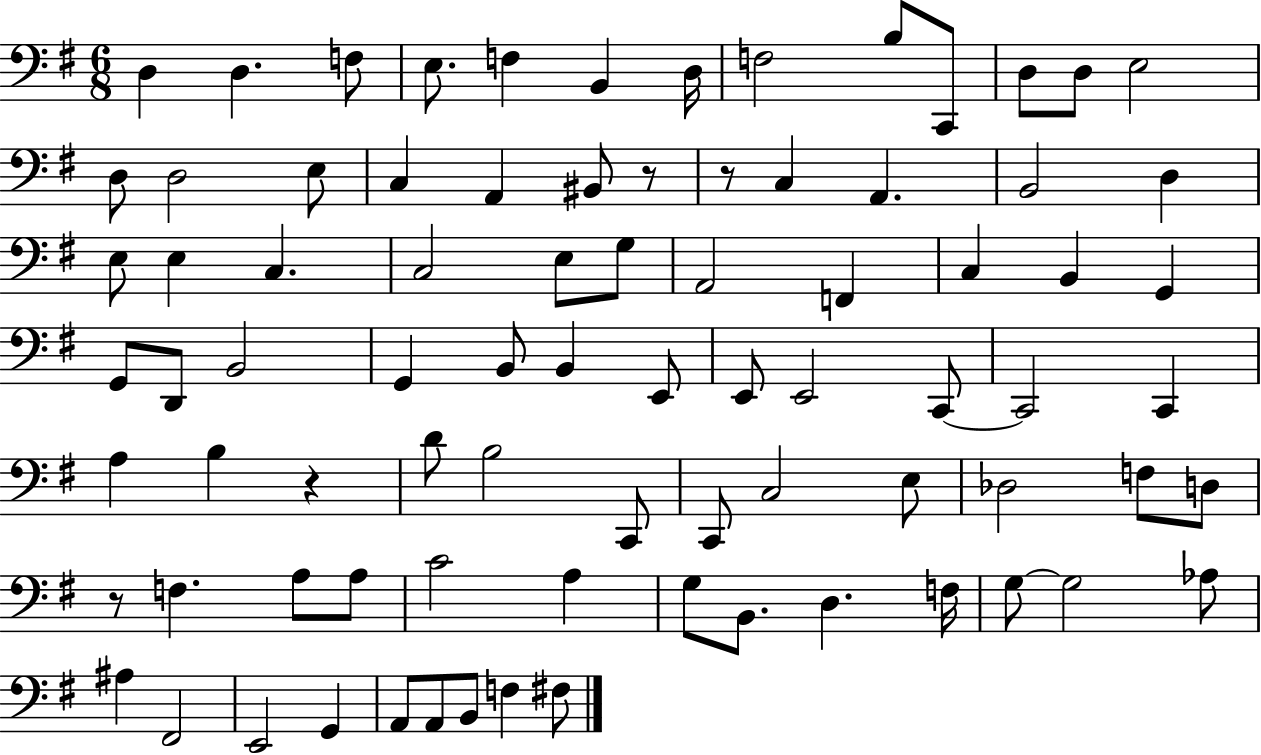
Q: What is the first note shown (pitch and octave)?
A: D3